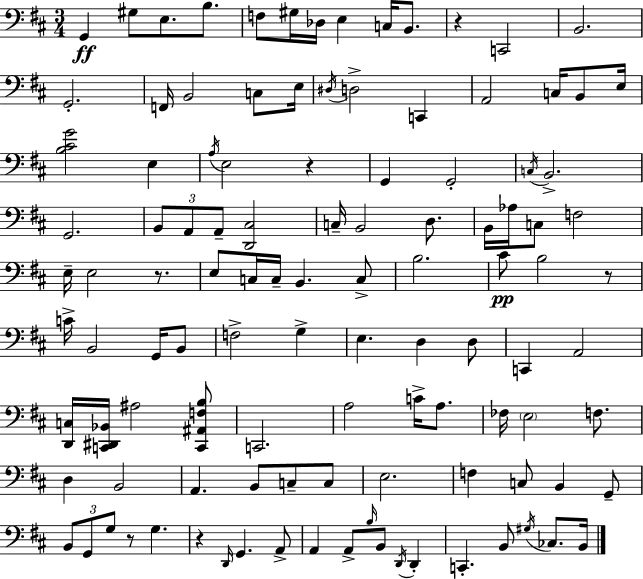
X:1
T:
M:3/4
L:1/8
K:D clef=bass
!ff!G,,2 ^G, E,3/2 B,3/2 | =F, ^G,/2 _D,/2 E,2 =C,/2 B,,3/2 | z2 =C,,4 | B,,6 |
.G,,6 | =F,,/2 B,,4 =C, E,/2 | {/^D,/2} !accent!=D,4 =C,,2 | A,,4 =C,/2 B,, E,/2 |
[B,CG]4 E,2 | {/A,/2} E,4 z2 | G,,2 .G,,4 | {/=C,/2} !accent!B,,6 |
G,,6 | (3B,, A,, !tenuto!A,, [D,,C,]4 | !tenuto!=C,/2 B,,4 D,3/2 | B,,/2 _A,/2 =C, =F,4 |
!tenuto!E,/2 E,4 z3/2 | E, =C,/2 !tenuto!=C,/2 B,,3 !accent!=C, | B,6 | !pp!C B,4 z |
!accent!=C/2 B,,4 G,,/2 B,, | !accent!=F,4 !accent!G,2 | E,3 D,2 D, | =C,,2 A,,4 |
[D,,=C,]/2 [=C,,^D,,_B,,]/2 ^A,4 [=C,,^A,,=F,=B,] | =C,,6 | A,4 !accent!=C/2 A,3/2 | _F,/2 E,4 =F,3/2 |
D,2 B,,4 | A,,3 B,, !tenuto!=C, =C, | E,6 | =F,2 =C, B,,2 !tenuto!G,, |
(3B,, G,, G, z G,3 | z2 {D,,/2} G,,3 !accent!A,, | A,,2 !accent!A,, {B,/2} B,, {/D,,/2} .D,,2 | .=C,,3 B,, {/^G,/2} _C,3/2 B,,/2 |]